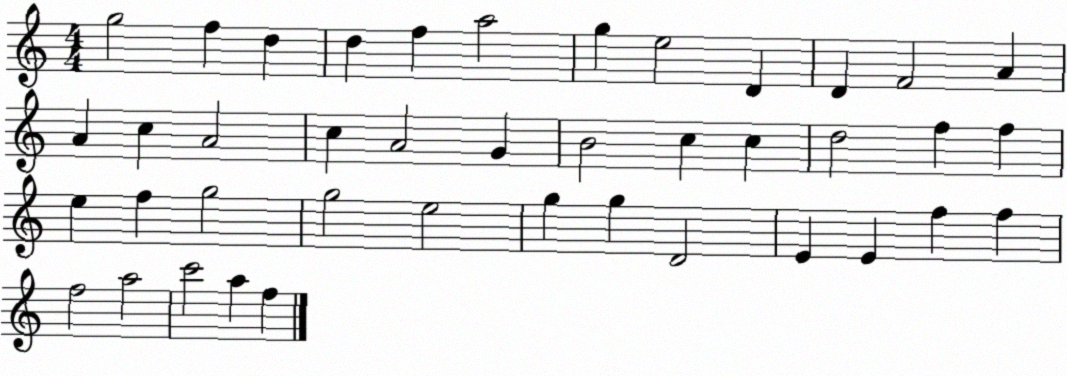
X:1
T:
M:4/4
L:1/8
K:C
g4 f2 d2 | d2 f2 a4 | g2 e4 D2 | D2 F4 A2 |
A2 c2 A4 | c2 A4 G2 | B4 c2 c2 | d4 f2 f2 |
e2 f2 g4 | g4 e4 | g2 g2 D4 | E2 E2 f2 f2 |
f4 a4 | c'4 a2 f2 |]